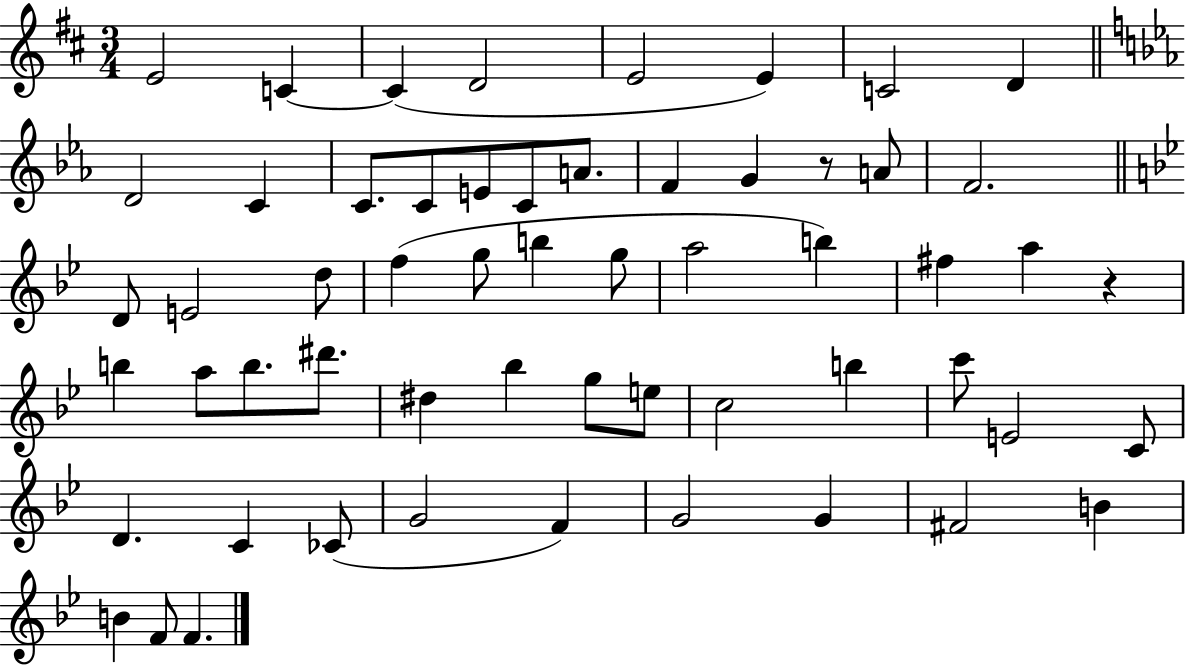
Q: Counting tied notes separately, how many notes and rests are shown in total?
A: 57